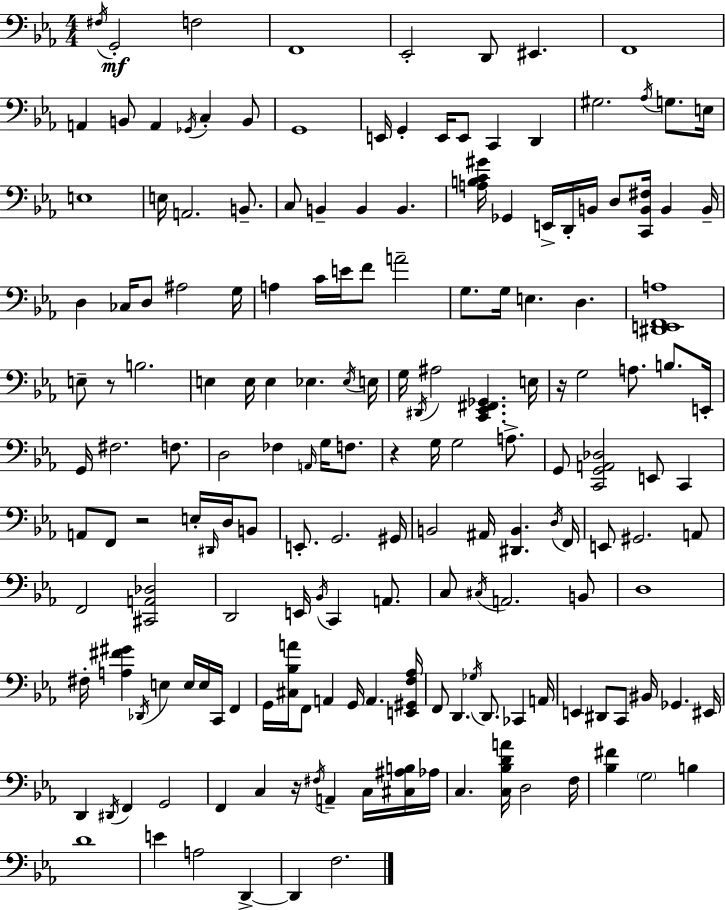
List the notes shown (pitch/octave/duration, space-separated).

{F#3/s} G2/h F3/h F2/w Eb2/h D2/e E#2/q. F2/w A2/q B2/e A2/q {Gb2/s} C3/q B2/e G2/w E2/s G2/q E2/s E2/e C2/q D2/q G#3/h. {Ab3/s} G3/e. E3/s E3/w E3/s A2/h. B2/e. C3/e B2/q B2/q B2/q. [A3,B3,C4,G#4]/s Gb2/q E2/s D2/s B2/s D3/e [C2,B2,F#3]/s B2/q B2/s D3/q Cb3/s D3/e A#3/h G3/s A3/q C4/s E4/s F4/e A4/h G3/e. G3/s E3/q. D3/q. [D#2,E2,F2,A3]/w E3/e R/e B3/h. E3/q E3/s E3/q Eb3/q. {Eb3/s} E3/s G3/s {D#2/s} A#3/h [C2,Eb2,F#2,Gb2]/q. E3/s R/s G3/h A3/e. B3/e. E2/s G2/s F#3/h. F3/e. D3/h Fb3/q {A2/s} G3/s F3/e. R/q G3/s G3/h A3/e. G2/e [C2,G2,A2,Db3]/h E2/e C2/q A2/e F2/e R/h E3/s {D#2/s} D3/s B2/e E2/e. G2/h. G#2/s B2/h A#2/s [D#2,B2]/q. {D3/s} F2/s E2/e G#2/h. A2/e F2/h [C#2,A2,Db3]/h D2/h E2/s {Bb2/s} C2/q A2/e. C3/e {C#3/s} A2/h. B2/e D3/w F#3/s [A3,F#4,G#4]/q {Db2/s} E3/q E3/s E3/s C2/s F2/q G2/s [C#3,Bb3,A4]/s F2/e A2/q G2/s A2/q. [E2,G#2,F3,Ab3]/s F2/e D2/q. {Gb3/s} D2/e. Cb2/q A2/s E2/q D#2/e C2/e B#2/s Gb2/q. E#2/s D2/q {D#2/s} F2/q G2/h F2/q C3/q R/s {F#3/s} A2/q C3/s [C#3,A#3,B3]/s Ab3/s C3/q. [C3,Bb3,D4,A4]/s D3/h F3/s [Bb3,F#4]/q G3/h B3/q D4/w E4/q A3/h D2/q D2/q F3/h.